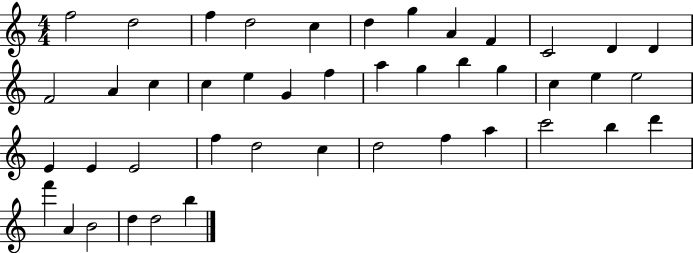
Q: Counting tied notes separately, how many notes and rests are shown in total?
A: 44